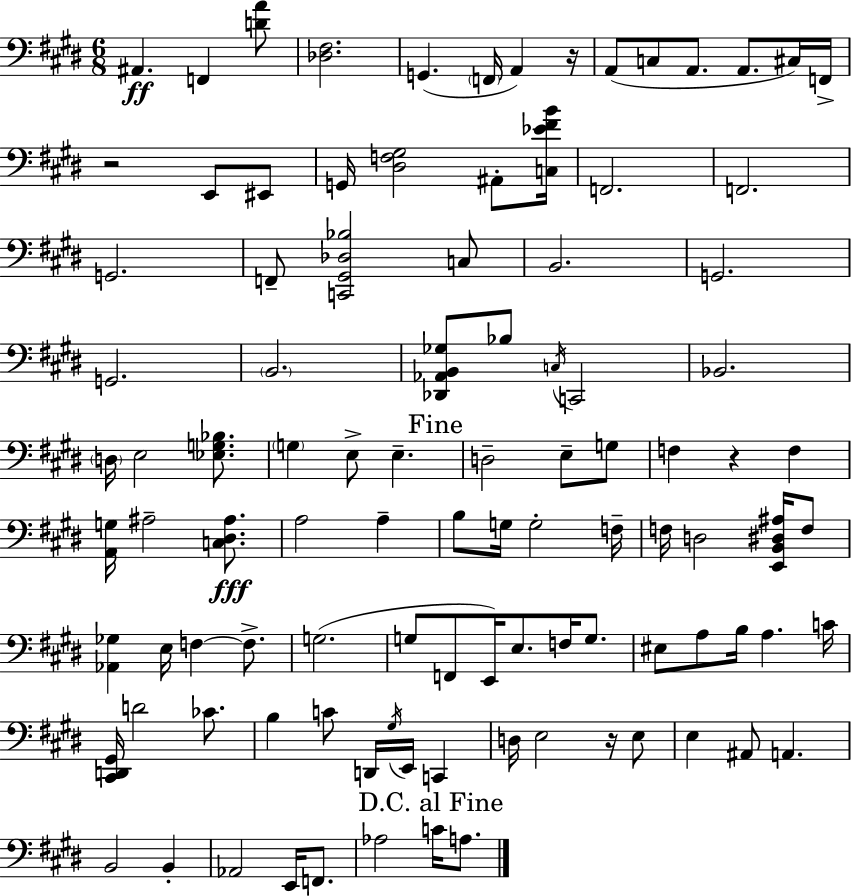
X:1
T:
M:6/8
L:1/8
K:E clef=bass
!ff!^A,,3 =F,,2 [=D=A] | [_D,F,]6 | (=G,,3 =F,,/2 A,,2) z/2 | (A,, =C, A,,3/2 A,,3/2 ^C,/2) !accent!=F,,/2 |
z4 E,, ^E,, | =G,,/2 [D,=F,^G,]4 .^A,, [=C,_E^FB]/2 | =F,,6 | =F,,6 |
=G,,6 | !tenuto!=F,, [=C,,G,,_D,_B,]4 =C, | B,,6 | =G,,6 |
=G,,6 | B,,6 | [_D,,_A,,B,,_G,] _B, {/=C,/2} =C,,4 | _B,,6 |
=D,/2 E,4 [_E,=G,_B,]3/2 | =G,2 !accent!E, !tenuto!E,3 "^Fine"| !tenuto!=D,4 !tenuto!E, =G, | =F,2 z2 =F,2 |
[A,,=G,]/2 !tenuto!^A,4 !fff![=C,D,^A,]3/2 | A,4 !tenuto!A,2 | B, =G,/2 .=G,4 !tenuto!=F,/2 | =F,/2 =D,4 [E,,B,,^D,^A,]/2 =F, |
[_A,,_G,]2 E,/2 =F,2- !accent!=F,3/2 | (=G,6 | =G, =F,, E,,/2) E,3/2 =F,/2 =G,3/2 | ^E, A, B,/2 A,3 =C/2 |
[C,,=D,,G,,]/2 =D4 _C3/2 | B,2 =C =D,,/2 {/G,/2} E,,/2 =C,,2 | =D,/2 E,4 z/2 E, | E,2 ^A,, =A,,3 |
B,,4 .B,,2 | _A,,4 E,,/2 =F,,3/2 | _A,4 =C/2 =A,3/2 "^D.C. al Fine"|]